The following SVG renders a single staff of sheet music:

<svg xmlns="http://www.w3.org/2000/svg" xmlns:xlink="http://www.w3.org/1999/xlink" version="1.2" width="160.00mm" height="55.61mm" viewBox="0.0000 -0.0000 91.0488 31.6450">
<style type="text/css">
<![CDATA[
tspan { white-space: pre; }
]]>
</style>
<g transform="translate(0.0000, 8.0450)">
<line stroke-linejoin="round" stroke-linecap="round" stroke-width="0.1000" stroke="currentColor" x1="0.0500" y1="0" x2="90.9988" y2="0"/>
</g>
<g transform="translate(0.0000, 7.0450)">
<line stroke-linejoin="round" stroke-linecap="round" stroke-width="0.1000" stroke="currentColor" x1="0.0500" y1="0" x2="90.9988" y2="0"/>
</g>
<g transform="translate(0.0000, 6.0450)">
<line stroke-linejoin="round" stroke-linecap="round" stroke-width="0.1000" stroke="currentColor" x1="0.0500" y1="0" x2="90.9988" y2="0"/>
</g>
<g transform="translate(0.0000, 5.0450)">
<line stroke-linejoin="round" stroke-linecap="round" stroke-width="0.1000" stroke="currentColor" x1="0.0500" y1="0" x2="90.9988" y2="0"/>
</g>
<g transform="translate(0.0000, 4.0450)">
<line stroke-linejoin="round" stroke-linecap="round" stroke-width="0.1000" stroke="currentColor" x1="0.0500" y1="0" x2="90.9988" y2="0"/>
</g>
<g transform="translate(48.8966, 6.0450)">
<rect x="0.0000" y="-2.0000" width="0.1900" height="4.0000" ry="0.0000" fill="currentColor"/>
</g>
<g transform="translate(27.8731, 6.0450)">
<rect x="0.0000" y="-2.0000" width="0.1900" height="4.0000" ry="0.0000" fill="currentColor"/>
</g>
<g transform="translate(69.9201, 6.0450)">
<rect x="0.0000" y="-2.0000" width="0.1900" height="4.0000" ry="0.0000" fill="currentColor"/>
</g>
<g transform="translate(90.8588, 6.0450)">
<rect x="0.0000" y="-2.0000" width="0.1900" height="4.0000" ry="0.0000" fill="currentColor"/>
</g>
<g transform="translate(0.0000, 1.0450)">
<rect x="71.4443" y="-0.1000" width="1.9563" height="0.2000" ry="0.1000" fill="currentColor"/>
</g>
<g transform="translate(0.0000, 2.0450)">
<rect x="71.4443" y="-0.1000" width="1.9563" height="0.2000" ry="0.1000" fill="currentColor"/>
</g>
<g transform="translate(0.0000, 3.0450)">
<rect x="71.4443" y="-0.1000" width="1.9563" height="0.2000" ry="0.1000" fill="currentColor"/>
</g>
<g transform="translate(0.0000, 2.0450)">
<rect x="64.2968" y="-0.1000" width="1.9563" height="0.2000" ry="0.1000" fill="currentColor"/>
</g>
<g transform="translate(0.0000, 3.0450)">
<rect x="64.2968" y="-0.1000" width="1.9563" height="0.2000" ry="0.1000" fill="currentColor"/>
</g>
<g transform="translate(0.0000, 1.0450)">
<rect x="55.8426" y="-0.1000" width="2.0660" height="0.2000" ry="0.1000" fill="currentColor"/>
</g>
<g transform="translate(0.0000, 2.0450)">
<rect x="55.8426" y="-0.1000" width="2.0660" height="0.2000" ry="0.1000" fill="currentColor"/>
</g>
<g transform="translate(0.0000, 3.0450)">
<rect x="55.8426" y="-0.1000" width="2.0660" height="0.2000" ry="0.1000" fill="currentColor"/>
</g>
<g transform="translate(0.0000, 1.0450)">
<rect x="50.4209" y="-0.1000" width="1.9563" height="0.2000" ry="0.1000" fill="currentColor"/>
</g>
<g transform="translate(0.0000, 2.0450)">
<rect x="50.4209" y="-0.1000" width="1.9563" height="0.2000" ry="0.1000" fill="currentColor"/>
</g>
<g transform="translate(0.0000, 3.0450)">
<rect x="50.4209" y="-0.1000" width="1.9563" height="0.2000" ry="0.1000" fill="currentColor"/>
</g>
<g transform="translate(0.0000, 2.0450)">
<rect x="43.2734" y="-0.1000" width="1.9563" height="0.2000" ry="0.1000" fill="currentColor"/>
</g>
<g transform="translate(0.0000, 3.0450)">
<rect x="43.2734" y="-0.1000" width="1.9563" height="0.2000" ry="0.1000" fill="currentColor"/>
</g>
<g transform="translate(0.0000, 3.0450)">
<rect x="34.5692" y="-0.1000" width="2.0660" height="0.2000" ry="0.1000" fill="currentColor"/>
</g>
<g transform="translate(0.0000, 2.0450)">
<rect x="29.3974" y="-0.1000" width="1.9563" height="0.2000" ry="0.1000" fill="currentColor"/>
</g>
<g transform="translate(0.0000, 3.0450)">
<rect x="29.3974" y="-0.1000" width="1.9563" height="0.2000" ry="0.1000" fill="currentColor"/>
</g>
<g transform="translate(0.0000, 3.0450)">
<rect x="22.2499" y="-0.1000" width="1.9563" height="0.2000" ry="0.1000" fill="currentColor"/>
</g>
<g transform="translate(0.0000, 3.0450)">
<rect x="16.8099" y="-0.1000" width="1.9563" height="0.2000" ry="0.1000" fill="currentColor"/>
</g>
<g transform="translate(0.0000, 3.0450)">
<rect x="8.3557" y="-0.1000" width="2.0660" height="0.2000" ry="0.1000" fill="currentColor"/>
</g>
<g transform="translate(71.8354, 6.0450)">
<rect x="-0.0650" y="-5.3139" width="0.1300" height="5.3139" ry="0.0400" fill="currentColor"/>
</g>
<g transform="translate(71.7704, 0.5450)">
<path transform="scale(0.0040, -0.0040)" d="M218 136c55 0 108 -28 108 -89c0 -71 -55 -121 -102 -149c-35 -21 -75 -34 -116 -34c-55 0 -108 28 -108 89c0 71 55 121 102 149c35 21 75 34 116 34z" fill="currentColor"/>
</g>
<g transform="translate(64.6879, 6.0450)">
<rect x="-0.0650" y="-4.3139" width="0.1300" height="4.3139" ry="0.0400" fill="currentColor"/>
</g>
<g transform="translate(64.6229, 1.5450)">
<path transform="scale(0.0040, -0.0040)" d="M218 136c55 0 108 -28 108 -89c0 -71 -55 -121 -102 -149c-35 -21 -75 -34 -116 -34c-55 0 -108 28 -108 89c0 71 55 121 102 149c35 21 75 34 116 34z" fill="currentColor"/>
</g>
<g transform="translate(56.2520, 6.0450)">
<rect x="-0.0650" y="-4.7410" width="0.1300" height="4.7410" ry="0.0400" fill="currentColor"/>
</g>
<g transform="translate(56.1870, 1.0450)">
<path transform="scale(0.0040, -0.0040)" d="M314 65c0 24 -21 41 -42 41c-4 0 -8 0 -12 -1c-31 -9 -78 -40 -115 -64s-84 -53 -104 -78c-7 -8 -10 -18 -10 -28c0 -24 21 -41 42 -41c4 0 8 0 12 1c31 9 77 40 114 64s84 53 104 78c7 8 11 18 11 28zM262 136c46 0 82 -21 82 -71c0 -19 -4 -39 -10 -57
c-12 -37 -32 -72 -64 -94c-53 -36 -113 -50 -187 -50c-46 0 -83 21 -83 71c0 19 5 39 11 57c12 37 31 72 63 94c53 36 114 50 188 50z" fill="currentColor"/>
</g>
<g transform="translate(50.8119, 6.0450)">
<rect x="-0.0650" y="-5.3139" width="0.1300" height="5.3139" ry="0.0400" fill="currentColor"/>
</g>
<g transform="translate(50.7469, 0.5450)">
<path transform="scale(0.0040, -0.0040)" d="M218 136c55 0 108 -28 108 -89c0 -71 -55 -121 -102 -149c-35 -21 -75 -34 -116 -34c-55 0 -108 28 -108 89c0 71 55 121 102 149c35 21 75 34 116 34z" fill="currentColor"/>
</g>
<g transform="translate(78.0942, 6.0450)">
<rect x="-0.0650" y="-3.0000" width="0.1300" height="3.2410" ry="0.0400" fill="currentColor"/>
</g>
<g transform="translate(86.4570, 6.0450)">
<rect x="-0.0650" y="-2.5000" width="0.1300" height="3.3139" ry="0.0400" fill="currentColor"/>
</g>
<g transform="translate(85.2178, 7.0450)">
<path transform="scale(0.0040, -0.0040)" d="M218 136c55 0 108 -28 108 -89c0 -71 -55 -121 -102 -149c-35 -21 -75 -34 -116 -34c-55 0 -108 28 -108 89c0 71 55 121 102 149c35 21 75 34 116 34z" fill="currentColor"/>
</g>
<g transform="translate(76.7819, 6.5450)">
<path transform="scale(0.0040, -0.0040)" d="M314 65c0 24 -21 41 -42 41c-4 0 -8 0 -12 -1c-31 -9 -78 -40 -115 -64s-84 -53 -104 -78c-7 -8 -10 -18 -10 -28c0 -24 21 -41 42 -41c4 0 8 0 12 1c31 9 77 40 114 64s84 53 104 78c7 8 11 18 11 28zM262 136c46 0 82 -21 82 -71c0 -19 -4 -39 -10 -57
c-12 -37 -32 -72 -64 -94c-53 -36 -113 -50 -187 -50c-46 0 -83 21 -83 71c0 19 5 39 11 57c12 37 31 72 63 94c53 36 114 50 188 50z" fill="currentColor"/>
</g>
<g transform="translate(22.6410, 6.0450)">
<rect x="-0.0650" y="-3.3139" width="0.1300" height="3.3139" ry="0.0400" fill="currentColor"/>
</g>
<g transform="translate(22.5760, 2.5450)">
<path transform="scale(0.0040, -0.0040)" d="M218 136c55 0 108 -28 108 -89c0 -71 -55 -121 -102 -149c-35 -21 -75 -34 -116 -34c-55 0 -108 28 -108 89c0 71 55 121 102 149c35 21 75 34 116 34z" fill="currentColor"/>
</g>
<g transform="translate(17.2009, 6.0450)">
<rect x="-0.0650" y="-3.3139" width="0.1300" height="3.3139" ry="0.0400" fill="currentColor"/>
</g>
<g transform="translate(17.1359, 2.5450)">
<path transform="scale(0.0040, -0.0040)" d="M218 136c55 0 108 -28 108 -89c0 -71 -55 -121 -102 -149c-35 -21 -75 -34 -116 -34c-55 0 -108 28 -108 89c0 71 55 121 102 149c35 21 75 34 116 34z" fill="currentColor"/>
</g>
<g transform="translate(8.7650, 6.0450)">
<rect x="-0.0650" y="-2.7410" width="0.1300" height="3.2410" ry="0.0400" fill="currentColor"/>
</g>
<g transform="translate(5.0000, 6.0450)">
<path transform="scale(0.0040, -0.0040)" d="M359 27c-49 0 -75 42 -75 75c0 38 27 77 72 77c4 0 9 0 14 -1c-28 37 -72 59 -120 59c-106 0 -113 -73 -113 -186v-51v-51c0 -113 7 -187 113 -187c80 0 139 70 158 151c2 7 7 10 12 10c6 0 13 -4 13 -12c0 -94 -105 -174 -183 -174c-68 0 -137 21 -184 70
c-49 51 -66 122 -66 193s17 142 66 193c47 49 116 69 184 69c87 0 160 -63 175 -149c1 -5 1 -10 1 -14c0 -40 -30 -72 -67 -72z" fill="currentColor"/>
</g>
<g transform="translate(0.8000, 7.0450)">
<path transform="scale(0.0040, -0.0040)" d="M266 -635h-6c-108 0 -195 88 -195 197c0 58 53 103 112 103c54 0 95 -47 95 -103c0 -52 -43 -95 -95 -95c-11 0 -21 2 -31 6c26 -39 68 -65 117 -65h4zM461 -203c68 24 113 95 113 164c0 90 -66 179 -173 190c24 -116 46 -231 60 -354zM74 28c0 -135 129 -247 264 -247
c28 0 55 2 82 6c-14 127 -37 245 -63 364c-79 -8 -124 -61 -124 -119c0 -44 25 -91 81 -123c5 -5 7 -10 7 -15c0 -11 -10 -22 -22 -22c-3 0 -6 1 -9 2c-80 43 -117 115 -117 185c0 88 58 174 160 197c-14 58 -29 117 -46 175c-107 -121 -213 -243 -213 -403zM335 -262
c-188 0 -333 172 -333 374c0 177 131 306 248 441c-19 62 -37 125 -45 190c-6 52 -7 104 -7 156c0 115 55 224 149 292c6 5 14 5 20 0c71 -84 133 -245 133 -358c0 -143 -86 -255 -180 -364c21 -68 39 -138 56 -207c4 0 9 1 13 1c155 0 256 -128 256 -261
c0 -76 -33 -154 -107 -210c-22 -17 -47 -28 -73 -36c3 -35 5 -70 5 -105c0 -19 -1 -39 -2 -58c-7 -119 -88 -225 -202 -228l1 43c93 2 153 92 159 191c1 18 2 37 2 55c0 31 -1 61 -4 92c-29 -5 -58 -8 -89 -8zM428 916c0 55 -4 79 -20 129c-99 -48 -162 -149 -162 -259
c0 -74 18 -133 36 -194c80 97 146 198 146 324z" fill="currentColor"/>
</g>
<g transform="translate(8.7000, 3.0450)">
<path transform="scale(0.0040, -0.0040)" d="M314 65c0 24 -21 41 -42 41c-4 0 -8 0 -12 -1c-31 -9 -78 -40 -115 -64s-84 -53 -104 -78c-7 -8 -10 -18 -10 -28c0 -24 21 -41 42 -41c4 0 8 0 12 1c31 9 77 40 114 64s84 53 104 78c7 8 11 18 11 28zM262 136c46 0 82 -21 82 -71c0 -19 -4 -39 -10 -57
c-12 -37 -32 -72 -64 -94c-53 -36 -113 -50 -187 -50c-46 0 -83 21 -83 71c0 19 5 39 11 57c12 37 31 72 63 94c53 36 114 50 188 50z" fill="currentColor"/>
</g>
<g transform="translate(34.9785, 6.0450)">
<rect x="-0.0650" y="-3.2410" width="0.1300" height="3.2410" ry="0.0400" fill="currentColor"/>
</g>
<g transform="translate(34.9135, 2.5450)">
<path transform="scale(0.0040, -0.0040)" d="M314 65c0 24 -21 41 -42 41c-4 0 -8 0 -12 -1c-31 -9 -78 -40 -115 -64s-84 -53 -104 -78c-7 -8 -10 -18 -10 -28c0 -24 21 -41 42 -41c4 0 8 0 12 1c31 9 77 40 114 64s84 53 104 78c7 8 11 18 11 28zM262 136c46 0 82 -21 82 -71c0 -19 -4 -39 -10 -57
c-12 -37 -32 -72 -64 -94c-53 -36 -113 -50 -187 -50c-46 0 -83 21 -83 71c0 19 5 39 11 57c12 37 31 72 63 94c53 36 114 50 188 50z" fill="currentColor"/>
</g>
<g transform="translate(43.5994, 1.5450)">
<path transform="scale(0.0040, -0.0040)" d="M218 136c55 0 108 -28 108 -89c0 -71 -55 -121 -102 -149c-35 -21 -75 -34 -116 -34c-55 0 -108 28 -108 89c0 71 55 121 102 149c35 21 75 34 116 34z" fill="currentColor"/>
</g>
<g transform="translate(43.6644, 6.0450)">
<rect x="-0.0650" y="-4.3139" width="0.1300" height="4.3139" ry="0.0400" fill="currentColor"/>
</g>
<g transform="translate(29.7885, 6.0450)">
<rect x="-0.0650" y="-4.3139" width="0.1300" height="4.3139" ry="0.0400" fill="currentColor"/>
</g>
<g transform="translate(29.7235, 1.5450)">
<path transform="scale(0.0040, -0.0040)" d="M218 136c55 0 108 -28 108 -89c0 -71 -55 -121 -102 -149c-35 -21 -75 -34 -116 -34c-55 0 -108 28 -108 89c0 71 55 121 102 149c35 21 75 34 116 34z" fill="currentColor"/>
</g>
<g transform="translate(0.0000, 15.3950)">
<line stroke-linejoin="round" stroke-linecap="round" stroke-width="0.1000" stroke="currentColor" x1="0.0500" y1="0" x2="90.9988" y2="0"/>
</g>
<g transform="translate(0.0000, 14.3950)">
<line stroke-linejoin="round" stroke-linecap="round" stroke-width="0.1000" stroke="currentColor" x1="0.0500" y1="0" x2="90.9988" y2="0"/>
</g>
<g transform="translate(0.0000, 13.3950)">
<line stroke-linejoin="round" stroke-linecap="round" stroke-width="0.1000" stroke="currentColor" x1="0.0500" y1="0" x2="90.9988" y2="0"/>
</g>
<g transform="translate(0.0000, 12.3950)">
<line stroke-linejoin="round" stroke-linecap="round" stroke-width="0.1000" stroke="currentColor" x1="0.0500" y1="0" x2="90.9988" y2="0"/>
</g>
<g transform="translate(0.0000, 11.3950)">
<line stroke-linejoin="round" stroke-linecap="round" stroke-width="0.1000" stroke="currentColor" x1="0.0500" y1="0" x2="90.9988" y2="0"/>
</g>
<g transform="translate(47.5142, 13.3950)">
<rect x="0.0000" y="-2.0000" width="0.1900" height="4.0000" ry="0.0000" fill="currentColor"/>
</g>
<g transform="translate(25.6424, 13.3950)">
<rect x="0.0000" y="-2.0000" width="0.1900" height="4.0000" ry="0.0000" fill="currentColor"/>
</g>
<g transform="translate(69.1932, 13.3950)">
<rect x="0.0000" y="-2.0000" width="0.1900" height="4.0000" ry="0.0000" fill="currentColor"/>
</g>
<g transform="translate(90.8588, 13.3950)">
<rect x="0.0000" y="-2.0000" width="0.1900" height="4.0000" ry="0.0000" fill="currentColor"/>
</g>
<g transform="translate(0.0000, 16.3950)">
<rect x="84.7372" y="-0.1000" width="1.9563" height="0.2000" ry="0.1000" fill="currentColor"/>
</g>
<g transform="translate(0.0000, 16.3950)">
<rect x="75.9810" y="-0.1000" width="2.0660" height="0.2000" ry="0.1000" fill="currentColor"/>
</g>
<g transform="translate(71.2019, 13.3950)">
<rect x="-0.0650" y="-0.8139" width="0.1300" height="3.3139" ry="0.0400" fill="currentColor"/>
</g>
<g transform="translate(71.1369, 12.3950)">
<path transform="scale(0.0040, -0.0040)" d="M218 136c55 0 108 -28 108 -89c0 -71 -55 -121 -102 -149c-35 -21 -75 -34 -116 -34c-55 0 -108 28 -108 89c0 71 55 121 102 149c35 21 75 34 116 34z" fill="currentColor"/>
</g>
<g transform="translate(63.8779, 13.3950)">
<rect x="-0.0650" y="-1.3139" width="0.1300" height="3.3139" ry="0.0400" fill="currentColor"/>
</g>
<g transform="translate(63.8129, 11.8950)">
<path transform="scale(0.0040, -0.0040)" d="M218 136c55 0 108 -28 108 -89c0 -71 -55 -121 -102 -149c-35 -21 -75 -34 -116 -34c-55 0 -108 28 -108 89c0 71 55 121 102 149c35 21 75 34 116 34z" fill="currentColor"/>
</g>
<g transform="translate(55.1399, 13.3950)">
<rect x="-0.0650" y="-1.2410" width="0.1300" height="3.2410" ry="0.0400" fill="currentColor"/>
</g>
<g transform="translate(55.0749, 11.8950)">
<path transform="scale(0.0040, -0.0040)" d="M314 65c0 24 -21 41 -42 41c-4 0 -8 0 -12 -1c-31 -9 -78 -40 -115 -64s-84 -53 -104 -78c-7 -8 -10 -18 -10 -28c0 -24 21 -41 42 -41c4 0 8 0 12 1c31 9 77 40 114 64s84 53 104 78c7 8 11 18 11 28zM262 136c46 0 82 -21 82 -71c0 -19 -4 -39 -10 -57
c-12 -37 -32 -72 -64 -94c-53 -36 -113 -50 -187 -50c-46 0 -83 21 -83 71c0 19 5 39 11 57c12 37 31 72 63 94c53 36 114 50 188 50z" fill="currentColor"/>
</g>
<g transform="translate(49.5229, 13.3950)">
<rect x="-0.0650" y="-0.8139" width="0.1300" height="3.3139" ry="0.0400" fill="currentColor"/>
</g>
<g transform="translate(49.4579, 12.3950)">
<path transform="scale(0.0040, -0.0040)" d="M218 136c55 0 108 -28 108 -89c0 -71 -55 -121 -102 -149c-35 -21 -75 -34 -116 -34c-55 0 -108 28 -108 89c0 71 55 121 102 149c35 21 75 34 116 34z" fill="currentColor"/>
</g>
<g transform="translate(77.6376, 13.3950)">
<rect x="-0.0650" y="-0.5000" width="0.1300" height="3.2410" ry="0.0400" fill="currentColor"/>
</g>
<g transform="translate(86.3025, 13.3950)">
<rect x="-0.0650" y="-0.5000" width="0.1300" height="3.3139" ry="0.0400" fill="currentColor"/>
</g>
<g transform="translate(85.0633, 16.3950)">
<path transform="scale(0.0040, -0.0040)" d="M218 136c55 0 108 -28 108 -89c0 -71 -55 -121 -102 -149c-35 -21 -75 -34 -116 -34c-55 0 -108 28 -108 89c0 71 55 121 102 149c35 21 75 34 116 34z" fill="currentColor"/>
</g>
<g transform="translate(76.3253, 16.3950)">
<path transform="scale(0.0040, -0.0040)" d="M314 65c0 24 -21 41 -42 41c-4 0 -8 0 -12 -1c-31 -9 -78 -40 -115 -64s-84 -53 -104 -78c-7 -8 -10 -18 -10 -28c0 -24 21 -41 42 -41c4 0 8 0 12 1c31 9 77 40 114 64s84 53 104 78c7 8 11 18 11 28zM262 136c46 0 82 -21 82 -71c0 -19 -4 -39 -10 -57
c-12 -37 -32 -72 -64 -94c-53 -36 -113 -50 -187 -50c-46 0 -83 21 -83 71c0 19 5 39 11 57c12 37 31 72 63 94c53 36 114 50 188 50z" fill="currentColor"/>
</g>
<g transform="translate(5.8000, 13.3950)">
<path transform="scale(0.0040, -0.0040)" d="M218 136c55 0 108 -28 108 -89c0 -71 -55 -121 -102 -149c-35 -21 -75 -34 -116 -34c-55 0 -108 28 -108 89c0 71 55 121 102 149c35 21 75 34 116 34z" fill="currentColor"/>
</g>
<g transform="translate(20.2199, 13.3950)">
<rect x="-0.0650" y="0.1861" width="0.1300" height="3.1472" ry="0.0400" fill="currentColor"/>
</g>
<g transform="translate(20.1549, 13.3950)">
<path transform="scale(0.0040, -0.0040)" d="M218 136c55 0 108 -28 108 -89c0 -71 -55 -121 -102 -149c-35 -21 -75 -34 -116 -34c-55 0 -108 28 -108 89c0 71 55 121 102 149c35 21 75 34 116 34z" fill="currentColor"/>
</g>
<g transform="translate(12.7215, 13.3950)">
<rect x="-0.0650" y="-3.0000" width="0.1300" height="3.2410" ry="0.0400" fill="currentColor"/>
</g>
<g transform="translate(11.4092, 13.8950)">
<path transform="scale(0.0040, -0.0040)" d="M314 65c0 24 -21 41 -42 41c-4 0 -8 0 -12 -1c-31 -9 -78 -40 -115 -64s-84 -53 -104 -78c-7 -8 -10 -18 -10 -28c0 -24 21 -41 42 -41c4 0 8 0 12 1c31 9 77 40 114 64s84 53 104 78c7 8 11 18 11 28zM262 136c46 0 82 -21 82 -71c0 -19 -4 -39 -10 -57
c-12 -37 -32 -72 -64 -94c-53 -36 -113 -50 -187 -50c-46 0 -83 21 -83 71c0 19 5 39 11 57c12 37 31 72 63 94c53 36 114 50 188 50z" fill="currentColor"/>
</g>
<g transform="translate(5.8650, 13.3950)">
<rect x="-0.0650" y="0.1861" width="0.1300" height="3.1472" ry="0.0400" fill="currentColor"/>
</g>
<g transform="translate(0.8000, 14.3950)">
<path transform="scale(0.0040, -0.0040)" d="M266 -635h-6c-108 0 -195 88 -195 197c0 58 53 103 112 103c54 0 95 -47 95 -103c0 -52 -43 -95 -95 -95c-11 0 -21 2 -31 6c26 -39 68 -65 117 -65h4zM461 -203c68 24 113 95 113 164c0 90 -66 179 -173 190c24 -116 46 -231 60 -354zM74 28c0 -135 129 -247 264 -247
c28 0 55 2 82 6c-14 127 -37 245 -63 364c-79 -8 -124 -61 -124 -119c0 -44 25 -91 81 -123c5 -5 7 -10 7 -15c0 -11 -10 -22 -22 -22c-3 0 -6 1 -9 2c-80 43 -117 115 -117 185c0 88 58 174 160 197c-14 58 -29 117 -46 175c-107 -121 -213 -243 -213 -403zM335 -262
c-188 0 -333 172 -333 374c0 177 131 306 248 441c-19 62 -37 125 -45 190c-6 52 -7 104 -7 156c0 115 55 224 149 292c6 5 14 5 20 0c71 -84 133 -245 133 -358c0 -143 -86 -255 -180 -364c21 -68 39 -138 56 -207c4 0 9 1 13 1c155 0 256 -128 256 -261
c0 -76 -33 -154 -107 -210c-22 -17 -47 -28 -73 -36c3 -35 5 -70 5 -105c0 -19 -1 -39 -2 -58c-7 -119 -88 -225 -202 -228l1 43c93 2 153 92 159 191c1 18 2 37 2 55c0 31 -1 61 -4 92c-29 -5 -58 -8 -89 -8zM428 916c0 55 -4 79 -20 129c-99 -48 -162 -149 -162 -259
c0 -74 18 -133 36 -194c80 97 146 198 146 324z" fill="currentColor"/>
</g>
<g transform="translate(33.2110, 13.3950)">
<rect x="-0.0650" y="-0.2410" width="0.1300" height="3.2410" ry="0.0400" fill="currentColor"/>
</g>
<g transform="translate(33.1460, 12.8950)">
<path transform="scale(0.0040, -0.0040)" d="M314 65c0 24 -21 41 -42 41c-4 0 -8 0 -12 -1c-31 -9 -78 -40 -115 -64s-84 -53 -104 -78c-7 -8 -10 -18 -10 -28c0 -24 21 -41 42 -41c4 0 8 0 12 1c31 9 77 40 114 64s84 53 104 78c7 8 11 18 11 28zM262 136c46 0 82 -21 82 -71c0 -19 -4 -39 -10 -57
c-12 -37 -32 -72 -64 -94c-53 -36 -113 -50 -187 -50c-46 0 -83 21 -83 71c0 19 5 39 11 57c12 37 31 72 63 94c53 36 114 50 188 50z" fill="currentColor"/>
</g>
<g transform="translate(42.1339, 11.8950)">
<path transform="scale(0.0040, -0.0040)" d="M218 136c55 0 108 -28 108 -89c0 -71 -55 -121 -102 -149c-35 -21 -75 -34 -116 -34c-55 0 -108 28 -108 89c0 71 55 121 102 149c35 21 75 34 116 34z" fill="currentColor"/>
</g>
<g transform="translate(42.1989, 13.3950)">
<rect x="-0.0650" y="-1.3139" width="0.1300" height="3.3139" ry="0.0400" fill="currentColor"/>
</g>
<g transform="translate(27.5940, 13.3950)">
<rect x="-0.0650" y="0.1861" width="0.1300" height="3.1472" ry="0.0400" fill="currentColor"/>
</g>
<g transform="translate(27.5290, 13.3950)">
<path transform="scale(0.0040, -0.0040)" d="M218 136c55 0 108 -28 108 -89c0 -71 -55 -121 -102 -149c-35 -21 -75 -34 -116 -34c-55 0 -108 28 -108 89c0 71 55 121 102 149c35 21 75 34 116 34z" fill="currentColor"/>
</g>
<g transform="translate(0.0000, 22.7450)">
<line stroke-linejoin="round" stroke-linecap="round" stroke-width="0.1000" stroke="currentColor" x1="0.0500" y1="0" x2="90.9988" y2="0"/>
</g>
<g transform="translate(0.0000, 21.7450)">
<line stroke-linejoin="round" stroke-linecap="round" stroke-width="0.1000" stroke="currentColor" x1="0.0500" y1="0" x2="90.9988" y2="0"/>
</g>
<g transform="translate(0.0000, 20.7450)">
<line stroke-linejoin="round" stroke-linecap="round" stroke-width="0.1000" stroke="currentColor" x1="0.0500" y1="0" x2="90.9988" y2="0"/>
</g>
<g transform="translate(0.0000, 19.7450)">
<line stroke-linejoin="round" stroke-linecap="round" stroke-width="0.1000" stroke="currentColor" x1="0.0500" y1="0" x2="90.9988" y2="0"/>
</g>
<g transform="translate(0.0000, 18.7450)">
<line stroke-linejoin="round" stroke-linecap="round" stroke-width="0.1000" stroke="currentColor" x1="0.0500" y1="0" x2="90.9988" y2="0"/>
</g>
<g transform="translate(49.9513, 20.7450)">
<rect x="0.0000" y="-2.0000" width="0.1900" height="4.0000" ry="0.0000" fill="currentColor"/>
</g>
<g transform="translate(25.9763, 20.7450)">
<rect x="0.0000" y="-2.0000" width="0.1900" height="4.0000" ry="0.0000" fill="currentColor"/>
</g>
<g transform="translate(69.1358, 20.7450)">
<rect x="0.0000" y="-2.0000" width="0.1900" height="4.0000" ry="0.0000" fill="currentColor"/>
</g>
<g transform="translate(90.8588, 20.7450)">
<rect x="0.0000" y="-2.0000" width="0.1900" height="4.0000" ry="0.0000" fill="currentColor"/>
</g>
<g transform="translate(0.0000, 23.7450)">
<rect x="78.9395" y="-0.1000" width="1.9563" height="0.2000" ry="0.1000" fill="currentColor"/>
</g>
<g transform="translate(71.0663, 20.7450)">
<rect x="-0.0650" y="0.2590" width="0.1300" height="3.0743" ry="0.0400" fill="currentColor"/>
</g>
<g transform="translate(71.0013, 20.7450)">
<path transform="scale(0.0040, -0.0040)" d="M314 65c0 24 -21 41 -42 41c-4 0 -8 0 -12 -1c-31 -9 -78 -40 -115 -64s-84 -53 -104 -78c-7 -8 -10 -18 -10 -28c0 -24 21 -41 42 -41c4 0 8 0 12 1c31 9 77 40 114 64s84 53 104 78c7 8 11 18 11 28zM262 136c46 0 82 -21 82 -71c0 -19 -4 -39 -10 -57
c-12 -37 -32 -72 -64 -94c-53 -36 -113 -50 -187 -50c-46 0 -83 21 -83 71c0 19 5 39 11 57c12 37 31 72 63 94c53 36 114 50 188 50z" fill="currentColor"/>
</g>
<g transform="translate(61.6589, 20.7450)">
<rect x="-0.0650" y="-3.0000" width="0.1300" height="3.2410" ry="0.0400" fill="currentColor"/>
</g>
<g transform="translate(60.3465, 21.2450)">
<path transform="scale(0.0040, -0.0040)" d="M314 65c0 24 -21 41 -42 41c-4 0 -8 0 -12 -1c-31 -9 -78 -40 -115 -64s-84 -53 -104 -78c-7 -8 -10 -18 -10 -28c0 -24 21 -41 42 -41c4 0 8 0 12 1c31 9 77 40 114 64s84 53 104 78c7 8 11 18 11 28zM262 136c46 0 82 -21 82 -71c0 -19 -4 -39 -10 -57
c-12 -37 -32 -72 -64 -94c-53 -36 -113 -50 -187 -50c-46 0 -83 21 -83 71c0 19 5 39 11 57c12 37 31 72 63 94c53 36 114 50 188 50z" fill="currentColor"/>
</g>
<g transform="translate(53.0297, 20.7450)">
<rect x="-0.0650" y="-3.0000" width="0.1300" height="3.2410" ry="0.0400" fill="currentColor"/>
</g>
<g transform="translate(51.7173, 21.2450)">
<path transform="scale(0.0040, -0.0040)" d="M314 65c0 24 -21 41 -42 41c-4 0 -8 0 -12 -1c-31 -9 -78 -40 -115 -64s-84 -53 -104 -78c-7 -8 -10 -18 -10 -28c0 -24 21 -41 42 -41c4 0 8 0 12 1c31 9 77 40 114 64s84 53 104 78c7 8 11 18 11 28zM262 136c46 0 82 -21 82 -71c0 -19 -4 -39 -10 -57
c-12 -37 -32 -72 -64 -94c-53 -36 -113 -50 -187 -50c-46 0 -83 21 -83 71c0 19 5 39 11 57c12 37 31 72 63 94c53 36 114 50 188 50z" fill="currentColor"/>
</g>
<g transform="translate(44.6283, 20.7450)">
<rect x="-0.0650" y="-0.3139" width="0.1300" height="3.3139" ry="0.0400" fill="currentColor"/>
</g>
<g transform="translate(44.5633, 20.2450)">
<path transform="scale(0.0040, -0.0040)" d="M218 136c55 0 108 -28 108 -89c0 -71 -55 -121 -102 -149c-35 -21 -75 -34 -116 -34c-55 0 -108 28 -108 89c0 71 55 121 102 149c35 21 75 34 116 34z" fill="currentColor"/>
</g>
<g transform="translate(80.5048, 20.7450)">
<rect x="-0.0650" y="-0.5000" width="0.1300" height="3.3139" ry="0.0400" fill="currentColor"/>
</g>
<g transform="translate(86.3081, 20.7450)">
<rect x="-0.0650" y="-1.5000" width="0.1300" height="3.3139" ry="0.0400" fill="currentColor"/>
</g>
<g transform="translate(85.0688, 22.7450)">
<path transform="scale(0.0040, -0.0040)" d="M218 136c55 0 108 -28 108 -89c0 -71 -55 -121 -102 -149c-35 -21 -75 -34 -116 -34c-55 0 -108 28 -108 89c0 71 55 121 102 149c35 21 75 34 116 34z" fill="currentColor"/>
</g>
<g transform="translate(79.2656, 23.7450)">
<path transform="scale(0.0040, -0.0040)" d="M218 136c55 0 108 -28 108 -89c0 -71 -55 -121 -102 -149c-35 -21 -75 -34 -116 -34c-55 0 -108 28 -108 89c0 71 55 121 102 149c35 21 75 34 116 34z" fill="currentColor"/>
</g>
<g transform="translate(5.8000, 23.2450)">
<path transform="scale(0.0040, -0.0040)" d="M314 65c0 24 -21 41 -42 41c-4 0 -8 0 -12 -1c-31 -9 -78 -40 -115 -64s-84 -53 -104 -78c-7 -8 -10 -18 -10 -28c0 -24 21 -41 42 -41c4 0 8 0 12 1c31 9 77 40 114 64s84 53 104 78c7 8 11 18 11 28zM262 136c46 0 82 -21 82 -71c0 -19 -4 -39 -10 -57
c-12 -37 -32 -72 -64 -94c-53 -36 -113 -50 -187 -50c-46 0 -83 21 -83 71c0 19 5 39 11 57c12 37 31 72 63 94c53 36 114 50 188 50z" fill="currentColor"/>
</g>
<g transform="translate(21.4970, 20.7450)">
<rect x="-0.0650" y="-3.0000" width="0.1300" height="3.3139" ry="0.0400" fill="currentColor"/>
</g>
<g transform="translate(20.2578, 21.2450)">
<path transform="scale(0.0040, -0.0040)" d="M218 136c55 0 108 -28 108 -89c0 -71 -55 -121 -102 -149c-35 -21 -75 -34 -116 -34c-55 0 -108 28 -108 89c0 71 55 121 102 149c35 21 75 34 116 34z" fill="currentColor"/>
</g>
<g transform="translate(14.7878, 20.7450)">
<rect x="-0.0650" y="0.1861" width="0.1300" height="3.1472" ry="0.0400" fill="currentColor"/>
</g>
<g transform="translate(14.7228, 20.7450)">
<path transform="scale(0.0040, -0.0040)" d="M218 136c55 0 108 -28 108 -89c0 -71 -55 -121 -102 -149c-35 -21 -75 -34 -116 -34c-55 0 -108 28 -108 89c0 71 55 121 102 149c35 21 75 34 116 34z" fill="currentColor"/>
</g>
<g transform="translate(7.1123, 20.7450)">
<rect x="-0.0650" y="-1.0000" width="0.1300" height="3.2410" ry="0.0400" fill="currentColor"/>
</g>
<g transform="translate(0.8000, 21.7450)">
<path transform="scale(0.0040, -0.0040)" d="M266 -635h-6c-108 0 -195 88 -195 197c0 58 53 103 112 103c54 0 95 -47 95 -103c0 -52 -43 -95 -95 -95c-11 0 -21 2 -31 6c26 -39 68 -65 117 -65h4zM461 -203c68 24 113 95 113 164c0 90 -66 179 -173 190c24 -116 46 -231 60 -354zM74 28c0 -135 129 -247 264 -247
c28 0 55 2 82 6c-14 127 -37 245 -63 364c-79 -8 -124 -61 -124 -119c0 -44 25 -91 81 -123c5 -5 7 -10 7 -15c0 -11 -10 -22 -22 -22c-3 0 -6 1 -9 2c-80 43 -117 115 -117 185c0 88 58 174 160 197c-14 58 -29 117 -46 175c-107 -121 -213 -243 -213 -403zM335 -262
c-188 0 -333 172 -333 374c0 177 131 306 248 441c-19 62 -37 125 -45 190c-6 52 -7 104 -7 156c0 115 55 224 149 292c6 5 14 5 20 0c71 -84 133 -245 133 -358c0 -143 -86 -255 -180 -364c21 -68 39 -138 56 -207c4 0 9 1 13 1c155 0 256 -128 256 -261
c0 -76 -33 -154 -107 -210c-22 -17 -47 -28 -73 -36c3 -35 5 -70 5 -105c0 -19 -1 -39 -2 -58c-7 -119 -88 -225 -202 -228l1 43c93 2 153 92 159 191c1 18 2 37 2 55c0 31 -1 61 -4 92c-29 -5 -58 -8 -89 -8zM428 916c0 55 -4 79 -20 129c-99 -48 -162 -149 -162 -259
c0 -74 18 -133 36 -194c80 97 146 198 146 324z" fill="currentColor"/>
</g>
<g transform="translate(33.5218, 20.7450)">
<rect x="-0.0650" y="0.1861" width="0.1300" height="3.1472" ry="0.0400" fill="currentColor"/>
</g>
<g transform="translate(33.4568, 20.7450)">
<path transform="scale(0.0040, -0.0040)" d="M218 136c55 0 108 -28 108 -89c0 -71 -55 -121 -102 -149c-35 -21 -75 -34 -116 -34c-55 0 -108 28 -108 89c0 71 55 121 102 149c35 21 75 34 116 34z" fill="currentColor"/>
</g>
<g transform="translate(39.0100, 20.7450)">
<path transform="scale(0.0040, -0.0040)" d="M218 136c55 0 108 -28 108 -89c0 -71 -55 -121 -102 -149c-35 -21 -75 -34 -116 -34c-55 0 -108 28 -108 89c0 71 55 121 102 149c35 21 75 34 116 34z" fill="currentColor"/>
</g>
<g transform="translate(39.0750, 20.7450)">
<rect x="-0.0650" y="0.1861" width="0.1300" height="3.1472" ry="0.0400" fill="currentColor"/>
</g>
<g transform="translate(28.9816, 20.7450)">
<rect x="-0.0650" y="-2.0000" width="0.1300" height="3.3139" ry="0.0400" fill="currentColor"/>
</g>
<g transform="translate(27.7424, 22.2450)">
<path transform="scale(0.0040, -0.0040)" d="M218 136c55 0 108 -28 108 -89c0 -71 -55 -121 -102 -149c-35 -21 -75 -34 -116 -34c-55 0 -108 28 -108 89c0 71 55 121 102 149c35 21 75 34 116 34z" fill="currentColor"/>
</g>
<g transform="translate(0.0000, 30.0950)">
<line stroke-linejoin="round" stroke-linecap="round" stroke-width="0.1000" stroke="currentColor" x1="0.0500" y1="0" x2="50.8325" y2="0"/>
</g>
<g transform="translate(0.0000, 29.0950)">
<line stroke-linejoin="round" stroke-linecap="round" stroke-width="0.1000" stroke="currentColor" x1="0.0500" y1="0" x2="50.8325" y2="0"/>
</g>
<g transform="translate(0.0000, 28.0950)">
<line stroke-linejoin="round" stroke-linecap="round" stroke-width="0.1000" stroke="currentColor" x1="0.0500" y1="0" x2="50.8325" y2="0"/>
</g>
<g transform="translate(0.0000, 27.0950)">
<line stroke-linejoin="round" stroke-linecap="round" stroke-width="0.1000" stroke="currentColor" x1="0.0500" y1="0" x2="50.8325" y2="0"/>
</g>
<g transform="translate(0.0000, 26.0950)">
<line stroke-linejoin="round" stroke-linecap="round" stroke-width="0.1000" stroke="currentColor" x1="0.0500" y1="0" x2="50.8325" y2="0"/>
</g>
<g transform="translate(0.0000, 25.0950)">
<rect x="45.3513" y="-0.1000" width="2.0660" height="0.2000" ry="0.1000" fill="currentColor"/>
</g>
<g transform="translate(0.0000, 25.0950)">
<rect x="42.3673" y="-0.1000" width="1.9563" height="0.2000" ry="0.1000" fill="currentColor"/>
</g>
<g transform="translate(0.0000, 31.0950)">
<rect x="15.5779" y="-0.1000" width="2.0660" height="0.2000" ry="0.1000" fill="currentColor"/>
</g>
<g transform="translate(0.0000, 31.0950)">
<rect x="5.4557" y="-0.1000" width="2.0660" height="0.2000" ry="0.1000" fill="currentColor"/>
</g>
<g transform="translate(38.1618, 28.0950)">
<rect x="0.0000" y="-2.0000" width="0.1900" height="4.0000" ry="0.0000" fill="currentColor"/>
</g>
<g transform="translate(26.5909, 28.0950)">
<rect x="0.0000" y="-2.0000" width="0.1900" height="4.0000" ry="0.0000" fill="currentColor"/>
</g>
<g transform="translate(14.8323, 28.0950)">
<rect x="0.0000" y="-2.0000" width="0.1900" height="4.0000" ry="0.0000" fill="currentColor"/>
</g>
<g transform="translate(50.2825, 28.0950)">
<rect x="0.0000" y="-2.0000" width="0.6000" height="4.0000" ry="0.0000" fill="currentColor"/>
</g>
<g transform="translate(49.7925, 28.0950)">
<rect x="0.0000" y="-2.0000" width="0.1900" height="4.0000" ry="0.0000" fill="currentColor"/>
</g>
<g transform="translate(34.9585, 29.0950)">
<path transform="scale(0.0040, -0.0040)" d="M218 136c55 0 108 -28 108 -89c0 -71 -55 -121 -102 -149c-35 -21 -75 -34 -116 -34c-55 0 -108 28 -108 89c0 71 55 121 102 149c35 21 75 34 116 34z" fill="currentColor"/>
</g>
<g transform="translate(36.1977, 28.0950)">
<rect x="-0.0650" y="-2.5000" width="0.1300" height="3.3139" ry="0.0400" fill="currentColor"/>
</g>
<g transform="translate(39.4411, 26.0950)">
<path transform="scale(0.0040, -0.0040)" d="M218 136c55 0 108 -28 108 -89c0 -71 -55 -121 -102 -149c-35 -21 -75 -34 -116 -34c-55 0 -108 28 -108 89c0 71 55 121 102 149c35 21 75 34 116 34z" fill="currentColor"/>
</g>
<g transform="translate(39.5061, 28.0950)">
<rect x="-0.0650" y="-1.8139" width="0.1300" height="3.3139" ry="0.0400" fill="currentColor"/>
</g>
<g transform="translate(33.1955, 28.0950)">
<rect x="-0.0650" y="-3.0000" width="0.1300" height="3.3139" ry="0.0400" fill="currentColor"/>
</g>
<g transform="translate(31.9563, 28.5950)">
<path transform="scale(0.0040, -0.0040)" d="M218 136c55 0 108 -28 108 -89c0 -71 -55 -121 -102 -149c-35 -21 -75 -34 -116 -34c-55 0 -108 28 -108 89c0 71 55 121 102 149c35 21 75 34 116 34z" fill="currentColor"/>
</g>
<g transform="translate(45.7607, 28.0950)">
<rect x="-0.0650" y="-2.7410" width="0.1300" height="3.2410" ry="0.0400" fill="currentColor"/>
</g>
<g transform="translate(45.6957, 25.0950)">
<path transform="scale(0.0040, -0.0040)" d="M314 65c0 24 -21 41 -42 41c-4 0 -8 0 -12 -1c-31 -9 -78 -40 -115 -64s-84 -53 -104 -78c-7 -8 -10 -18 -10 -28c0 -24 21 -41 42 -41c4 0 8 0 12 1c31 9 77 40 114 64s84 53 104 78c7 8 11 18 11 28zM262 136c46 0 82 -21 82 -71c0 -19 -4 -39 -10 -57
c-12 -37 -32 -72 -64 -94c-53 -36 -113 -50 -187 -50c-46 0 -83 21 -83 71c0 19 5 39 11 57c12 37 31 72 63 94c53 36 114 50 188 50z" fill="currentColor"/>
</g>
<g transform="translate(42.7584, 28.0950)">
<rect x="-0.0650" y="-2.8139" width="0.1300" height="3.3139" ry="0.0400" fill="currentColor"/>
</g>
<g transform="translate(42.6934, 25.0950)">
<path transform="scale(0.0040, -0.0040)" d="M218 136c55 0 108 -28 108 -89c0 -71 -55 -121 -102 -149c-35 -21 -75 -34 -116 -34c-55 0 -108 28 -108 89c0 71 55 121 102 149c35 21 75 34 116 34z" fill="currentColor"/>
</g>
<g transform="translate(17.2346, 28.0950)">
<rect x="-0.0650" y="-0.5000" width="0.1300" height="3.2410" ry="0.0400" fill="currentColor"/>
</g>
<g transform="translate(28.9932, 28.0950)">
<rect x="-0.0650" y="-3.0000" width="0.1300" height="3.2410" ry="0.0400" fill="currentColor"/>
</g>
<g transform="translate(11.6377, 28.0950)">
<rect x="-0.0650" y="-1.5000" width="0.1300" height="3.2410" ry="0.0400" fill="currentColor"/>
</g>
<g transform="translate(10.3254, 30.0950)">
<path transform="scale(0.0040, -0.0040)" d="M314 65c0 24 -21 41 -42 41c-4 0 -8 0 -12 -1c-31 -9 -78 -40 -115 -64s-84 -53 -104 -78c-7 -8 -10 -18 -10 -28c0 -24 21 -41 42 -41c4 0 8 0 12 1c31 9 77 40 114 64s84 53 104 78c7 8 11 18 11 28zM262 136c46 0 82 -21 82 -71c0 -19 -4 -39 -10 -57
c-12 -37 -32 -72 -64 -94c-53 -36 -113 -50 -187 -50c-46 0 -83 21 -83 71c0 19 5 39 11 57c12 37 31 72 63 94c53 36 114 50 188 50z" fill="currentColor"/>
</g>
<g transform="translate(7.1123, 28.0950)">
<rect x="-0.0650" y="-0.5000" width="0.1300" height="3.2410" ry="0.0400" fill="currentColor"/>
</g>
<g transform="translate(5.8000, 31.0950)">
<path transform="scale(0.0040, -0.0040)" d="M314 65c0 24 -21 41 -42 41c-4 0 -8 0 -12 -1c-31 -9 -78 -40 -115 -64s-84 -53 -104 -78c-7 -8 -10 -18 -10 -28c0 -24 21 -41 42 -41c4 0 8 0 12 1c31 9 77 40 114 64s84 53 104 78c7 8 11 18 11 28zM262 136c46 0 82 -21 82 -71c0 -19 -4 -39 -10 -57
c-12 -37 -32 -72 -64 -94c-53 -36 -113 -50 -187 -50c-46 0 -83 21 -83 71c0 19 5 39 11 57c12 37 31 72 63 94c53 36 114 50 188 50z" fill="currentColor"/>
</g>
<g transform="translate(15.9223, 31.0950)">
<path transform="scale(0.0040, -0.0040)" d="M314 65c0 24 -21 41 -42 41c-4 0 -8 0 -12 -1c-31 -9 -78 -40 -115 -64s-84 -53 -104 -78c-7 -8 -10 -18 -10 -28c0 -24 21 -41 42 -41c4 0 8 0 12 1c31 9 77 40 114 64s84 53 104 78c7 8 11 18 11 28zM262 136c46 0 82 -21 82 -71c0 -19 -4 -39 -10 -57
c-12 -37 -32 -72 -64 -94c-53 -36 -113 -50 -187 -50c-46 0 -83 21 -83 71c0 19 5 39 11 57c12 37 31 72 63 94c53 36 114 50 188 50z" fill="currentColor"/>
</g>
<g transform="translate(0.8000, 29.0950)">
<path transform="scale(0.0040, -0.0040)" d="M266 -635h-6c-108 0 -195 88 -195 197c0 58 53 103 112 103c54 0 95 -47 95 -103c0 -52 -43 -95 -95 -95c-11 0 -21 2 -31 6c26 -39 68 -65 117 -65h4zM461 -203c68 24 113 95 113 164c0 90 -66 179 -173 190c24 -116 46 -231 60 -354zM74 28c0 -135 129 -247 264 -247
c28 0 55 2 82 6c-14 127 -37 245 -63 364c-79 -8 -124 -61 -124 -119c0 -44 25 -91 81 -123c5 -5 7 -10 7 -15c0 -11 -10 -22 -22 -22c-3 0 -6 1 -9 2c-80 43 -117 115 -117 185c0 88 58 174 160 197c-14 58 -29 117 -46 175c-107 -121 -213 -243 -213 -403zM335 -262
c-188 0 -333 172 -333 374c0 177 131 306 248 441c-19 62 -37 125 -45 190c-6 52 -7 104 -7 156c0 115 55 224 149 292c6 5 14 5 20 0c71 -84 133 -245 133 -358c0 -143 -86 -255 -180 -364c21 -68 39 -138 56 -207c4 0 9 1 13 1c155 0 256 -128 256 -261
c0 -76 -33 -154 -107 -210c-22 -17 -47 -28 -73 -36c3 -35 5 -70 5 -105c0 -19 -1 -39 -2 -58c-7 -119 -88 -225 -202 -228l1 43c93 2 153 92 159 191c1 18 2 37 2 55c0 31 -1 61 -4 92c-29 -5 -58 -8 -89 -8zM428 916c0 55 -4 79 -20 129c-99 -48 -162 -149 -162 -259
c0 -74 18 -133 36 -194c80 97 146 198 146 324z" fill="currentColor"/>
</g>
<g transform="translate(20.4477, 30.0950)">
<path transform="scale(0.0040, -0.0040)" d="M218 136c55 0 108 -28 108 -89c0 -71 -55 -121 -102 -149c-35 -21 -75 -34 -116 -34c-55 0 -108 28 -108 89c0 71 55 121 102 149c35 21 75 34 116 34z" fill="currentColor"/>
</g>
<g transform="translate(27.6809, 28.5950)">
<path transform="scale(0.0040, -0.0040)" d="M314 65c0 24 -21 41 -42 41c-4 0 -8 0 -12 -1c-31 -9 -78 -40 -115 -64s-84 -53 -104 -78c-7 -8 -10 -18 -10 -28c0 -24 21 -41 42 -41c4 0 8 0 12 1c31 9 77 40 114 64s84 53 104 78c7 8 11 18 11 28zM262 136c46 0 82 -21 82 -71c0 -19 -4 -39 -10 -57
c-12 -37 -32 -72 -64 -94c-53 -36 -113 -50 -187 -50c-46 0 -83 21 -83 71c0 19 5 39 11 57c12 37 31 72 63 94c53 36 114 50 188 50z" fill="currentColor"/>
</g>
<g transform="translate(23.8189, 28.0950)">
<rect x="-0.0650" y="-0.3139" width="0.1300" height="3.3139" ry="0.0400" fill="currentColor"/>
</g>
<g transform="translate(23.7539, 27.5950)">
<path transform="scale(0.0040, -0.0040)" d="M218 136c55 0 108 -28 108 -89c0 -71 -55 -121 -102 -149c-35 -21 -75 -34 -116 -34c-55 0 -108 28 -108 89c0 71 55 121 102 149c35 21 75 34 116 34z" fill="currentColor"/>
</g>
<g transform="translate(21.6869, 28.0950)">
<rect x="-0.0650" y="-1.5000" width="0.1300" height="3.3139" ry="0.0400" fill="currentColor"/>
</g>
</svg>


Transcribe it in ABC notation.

X:1
T:
M:C
L:1/8
K:C
a4 b2 b2 | d'2 b4 d'2 | f'2 e'4 d'2 | f'2 A4 G2 |
B2 A4 B2 | B2 c4 e2 | d2 e4 e2 | d2 C4 C2 |
D4 B2 A2 | F2 B2 B2 c2 | A4 A4 | B4 C2 E2 |
C4 E4 | C4 E2 c2 | A4 A2 G2 | f2 a2 a4 |]